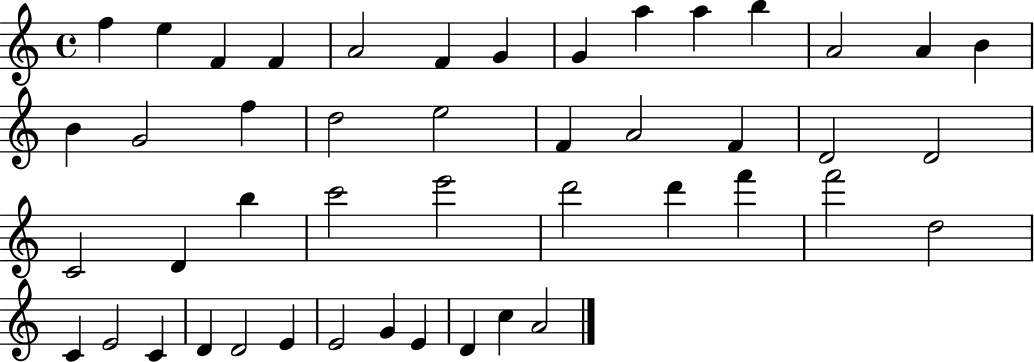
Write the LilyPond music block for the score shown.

{
  \clef treble
  \time 4/4
  \defaultTimeSignature
  \key c \major
  f''4 e''4 f'4 f'4 | a'2 f'4 g'4 | g'4 a''4 a''4 b''4 | a'2 a'4 b'4 | \break b'4 g'2 f''4 | d''2 e''2 | f'4 a'2 f'4 | d'2 d'2 | \break c'2 d'4 b''4 | c'''2 e'''2 | d'''2 d'''4 f'''4 | f'''2 d''2 | \break c'4 e'2 c'4 | d'4 d'2 e'4 | e'2 g'4 e'4 | d'4 c''4 a'2 | \break \bar "|."
}